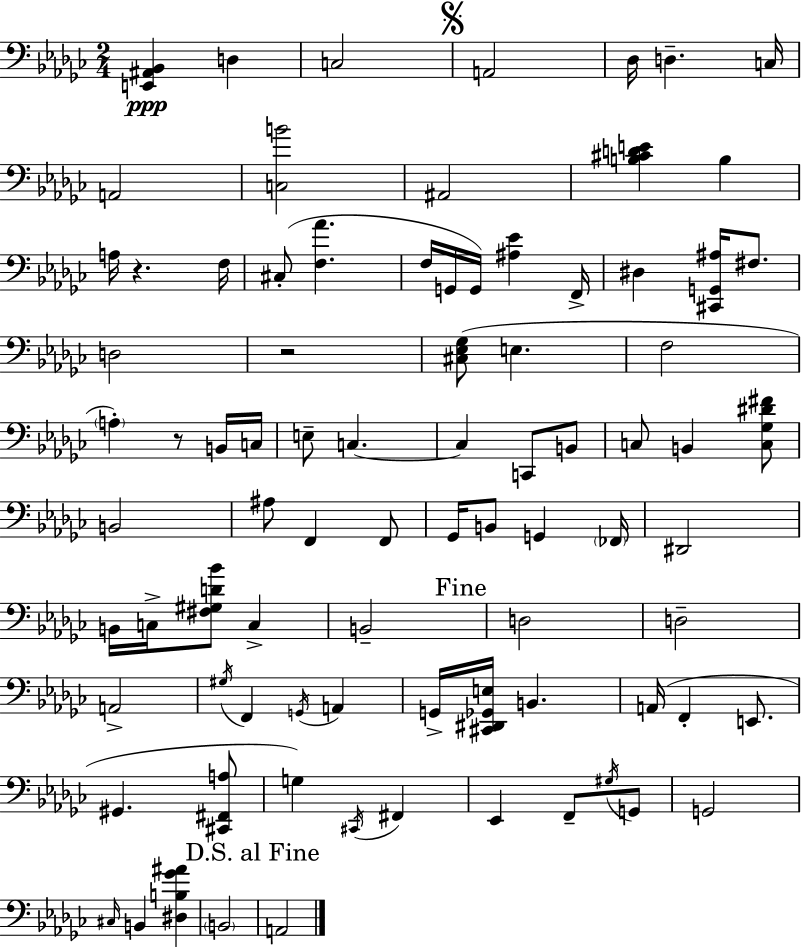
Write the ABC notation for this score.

X:1
T:
M:2/4
L:1/8
K:Ebm clef=bass
!ppp![=E,,^A,,B,,]2 =D,2 | =C,4 !segno!| =A,,4 | D,/2 !tenuto!=D,3 =C,/2 |
=A,,4 | [=C,=B]4 | ^A,,4 | [=B,^C=D=E]2 =B,2 |
=A,/2 z3 F,/2 | (.^C, [F,A]3 | F,/2 =G,,/2 =G,,/2) [^A,E]2 !accent!F,,/2 | ^D,2 [^C,,=G,,^A,]/2 ^F,3/2 |
=D,4 | z4 | ([^C,E,G,] =E,3 | F,4 |
.=A,2) z =B,,/2 =C,/2 | !tenuto!=E, =C,3- | =C,2 =C,, =B,, | =C, =B,,2 [=C,G,^D^F] |
=B,,4 | ^A, F,,2 F,, | G,,/2 =B,, =G,,2 _F,,/2 | ^D,,4 |
=B,,/2 !accent!=C,/2 [^F,^G,=D_B] !accent!=C,2 | !tenuto!=B,,4 "^Fine"| =D,4 | !tenuto!=D,4 |
!accent!=A,,4 | {/^G,/2} F,,2 {/=G,,/2} =A,,2 | !accent!=G,,/2 [^C,,^D,,_G,,=E,]/2 =B,,3 | (=A,,/2 .F,,2 =E,,3/2 |
^G,,3 [^C,,^F,,=A,] | =G,2) {/^C,,/2} ^F,,2 | E,,2 !tenuto!F,, {/^G,/2} =G,, | =G,,4 |
{^C,/2} =B,,2 [^D,=B,G^A]2 | =B,,4 | =A,,4 "^D.S. al Fine"|]